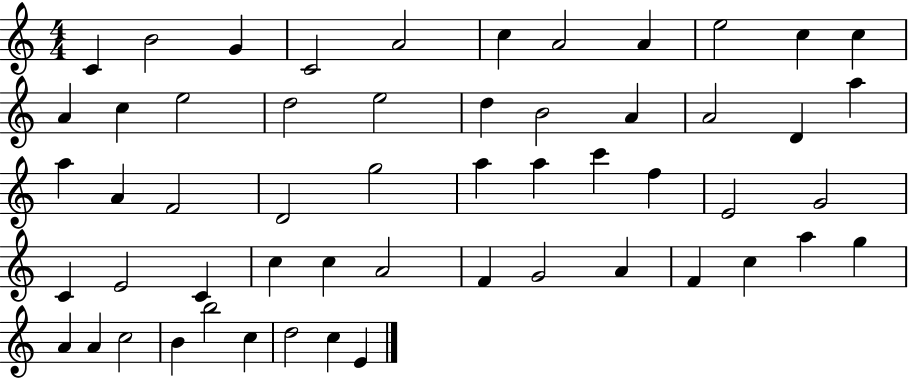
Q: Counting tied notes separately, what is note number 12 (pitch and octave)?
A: A4